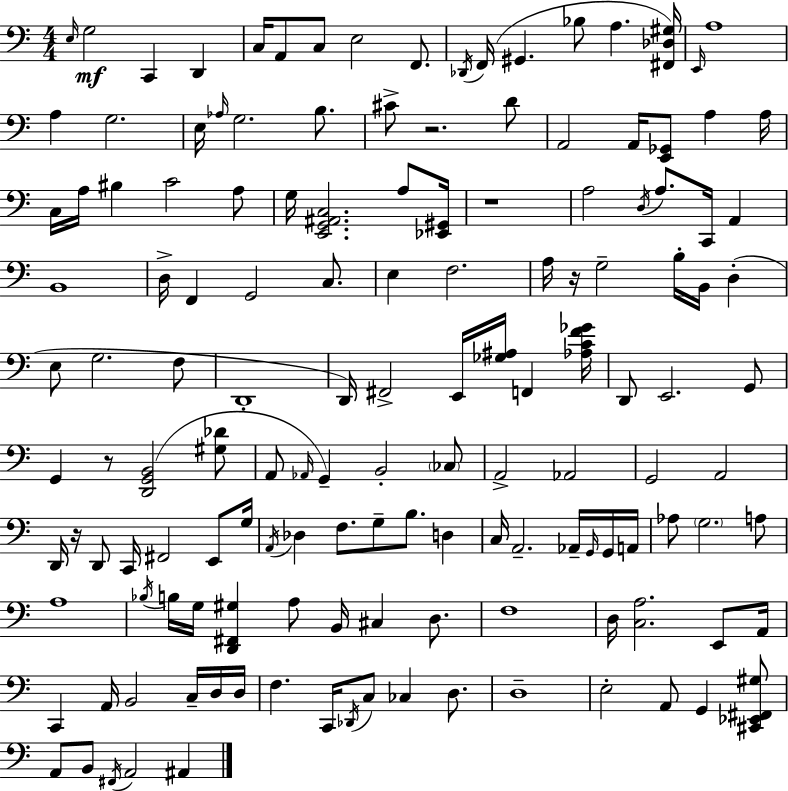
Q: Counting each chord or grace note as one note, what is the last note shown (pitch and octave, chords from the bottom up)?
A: A#2